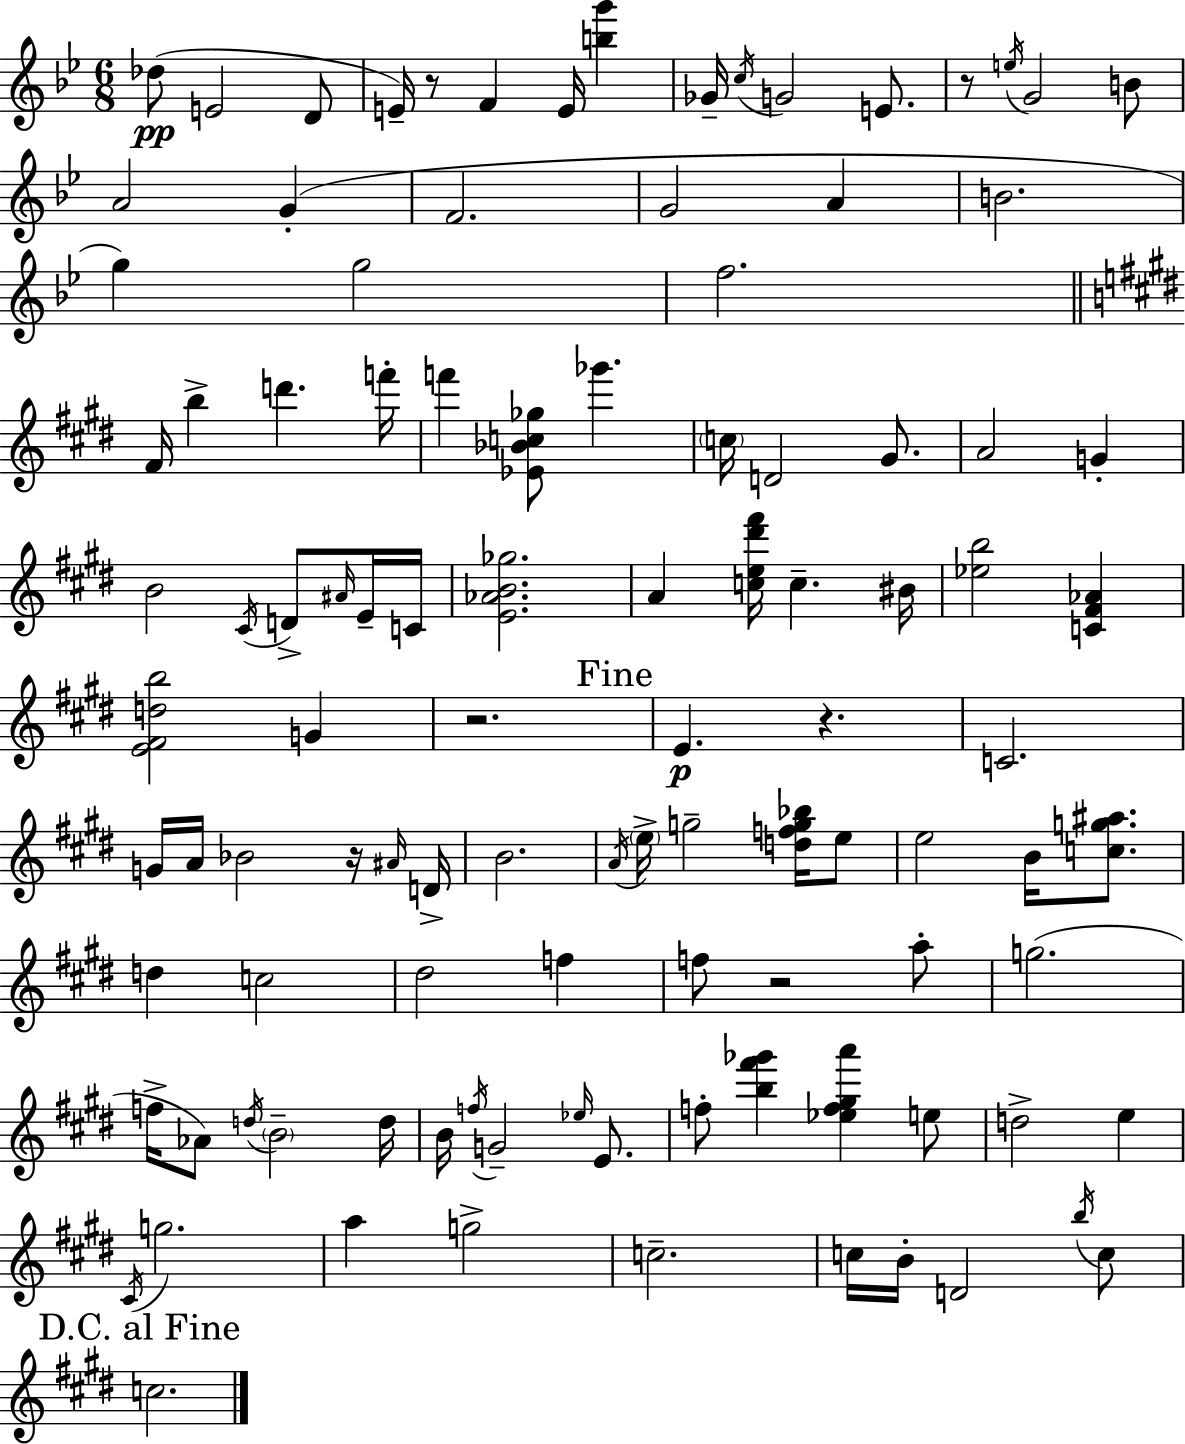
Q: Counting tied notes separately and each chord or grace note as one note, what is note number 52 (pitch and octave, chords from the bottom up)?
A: C4